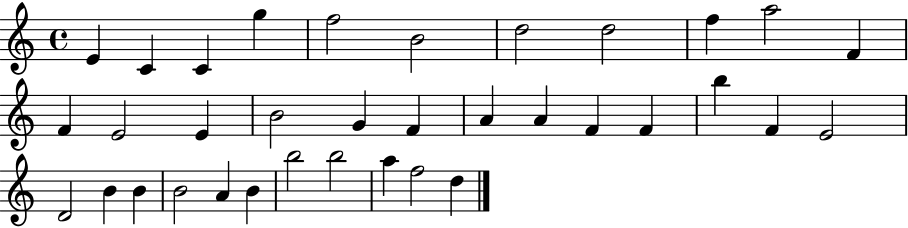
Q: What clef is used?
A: treble